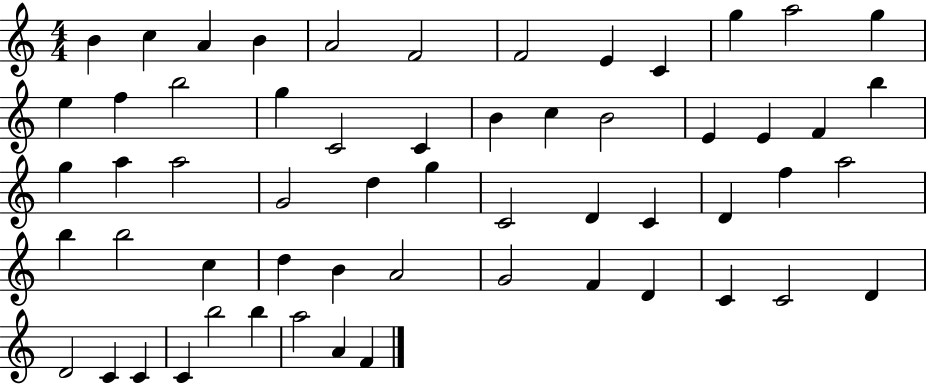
{
  \clef treble
  \numericTimeSignature
  \time 4/4
  \key c \major
  b'4 c''4 a'4 b'4 | a'2 f'2 | f'2 e'4 c'4 | g''4 a''2 g''4 | \break e''4 f''4 b''2 | g''4 c'2 c'4 | b'4 c''4 b'2 | e'4 e'4 f'4 b''4 | \break g''4 a''4 a''2 | g'2 d''4 g''4 | c'2 d'4 c'4 | d'4 f''4 a''2 | \break b''4 b''2 c''4 | d''4 b'4 a'2 | g'2 f'4 d'4 | c'4 c'2 d'4 | \break d'2 c'4 c'4 | c'4 b''2 b''4 | a''2 a'4 f'4 | \bar "|."
}